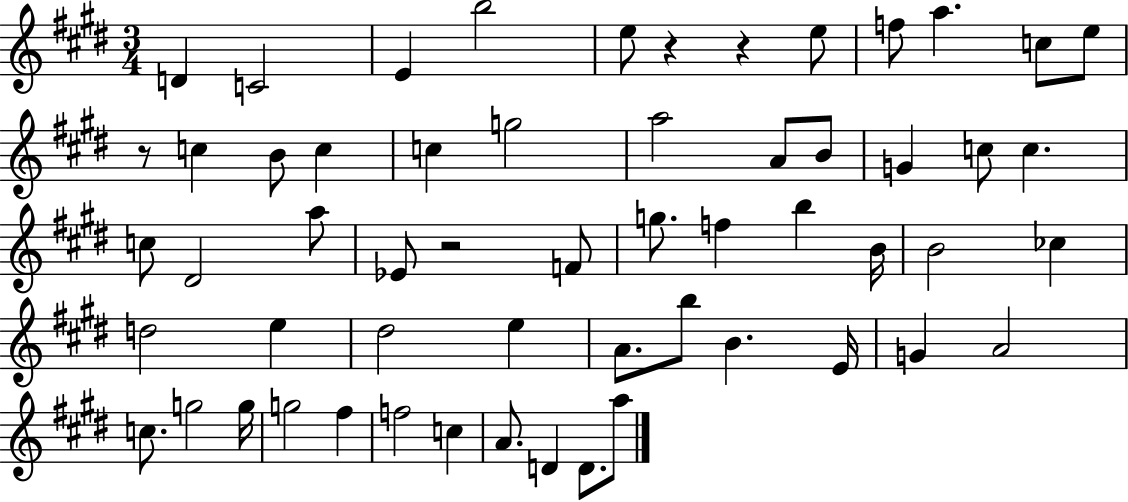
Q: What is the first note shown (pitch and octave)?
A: D4